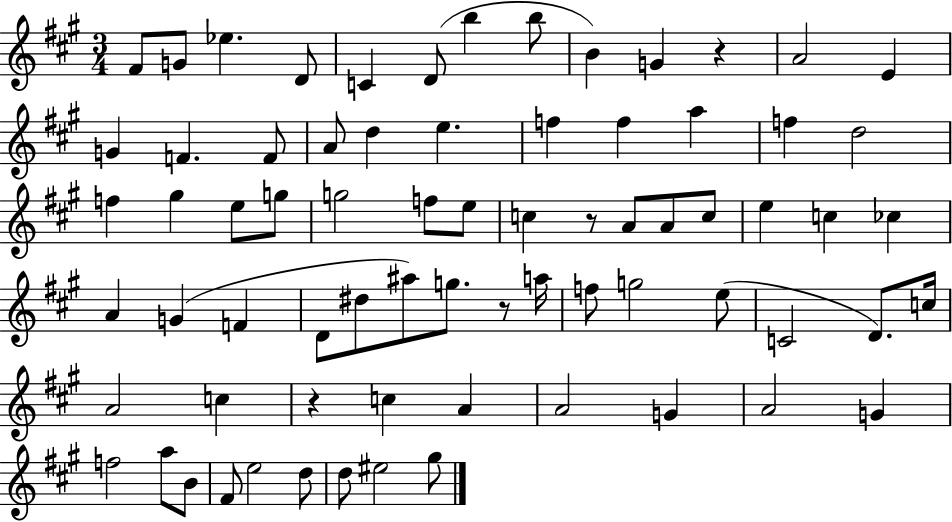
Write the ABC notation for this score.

X:1
T:
M:3/4
L:1/8
K:A
F =G _e3 D | =C2 (D b2 b | B2) =G2 z2 | A4 E2 |
=G2 =F3 =F | A d2 e3 | =f2 =f2 a2 | =f2 d4 |
=f2 g2 e =g | =g4 =f e | =c2 z A A =c | e2 =c2 _c2 |
A2 (=G2 =F2 | D ^d ^a) =g3/2 z =a/2 | =f =g4 (e | =C4 D3/2) =c/2 |
A4 =c2 | z2 =c2 A2 | A4 =G2 | A4 =G2 |
=f4 a B | F e4 d | d ^e4 g |]